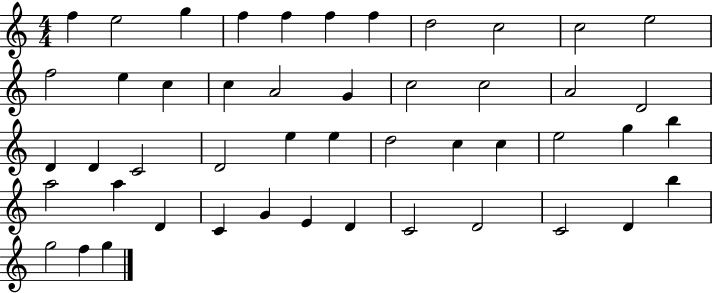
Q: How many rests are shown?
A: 0